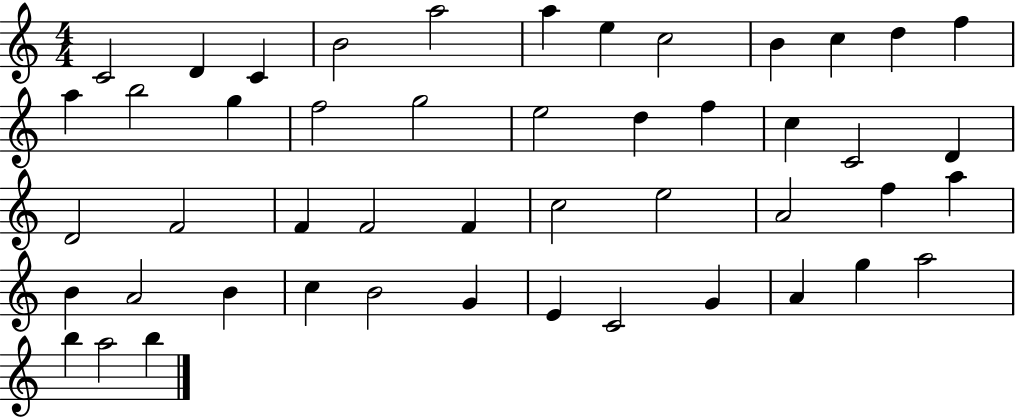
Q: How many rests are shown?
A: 0